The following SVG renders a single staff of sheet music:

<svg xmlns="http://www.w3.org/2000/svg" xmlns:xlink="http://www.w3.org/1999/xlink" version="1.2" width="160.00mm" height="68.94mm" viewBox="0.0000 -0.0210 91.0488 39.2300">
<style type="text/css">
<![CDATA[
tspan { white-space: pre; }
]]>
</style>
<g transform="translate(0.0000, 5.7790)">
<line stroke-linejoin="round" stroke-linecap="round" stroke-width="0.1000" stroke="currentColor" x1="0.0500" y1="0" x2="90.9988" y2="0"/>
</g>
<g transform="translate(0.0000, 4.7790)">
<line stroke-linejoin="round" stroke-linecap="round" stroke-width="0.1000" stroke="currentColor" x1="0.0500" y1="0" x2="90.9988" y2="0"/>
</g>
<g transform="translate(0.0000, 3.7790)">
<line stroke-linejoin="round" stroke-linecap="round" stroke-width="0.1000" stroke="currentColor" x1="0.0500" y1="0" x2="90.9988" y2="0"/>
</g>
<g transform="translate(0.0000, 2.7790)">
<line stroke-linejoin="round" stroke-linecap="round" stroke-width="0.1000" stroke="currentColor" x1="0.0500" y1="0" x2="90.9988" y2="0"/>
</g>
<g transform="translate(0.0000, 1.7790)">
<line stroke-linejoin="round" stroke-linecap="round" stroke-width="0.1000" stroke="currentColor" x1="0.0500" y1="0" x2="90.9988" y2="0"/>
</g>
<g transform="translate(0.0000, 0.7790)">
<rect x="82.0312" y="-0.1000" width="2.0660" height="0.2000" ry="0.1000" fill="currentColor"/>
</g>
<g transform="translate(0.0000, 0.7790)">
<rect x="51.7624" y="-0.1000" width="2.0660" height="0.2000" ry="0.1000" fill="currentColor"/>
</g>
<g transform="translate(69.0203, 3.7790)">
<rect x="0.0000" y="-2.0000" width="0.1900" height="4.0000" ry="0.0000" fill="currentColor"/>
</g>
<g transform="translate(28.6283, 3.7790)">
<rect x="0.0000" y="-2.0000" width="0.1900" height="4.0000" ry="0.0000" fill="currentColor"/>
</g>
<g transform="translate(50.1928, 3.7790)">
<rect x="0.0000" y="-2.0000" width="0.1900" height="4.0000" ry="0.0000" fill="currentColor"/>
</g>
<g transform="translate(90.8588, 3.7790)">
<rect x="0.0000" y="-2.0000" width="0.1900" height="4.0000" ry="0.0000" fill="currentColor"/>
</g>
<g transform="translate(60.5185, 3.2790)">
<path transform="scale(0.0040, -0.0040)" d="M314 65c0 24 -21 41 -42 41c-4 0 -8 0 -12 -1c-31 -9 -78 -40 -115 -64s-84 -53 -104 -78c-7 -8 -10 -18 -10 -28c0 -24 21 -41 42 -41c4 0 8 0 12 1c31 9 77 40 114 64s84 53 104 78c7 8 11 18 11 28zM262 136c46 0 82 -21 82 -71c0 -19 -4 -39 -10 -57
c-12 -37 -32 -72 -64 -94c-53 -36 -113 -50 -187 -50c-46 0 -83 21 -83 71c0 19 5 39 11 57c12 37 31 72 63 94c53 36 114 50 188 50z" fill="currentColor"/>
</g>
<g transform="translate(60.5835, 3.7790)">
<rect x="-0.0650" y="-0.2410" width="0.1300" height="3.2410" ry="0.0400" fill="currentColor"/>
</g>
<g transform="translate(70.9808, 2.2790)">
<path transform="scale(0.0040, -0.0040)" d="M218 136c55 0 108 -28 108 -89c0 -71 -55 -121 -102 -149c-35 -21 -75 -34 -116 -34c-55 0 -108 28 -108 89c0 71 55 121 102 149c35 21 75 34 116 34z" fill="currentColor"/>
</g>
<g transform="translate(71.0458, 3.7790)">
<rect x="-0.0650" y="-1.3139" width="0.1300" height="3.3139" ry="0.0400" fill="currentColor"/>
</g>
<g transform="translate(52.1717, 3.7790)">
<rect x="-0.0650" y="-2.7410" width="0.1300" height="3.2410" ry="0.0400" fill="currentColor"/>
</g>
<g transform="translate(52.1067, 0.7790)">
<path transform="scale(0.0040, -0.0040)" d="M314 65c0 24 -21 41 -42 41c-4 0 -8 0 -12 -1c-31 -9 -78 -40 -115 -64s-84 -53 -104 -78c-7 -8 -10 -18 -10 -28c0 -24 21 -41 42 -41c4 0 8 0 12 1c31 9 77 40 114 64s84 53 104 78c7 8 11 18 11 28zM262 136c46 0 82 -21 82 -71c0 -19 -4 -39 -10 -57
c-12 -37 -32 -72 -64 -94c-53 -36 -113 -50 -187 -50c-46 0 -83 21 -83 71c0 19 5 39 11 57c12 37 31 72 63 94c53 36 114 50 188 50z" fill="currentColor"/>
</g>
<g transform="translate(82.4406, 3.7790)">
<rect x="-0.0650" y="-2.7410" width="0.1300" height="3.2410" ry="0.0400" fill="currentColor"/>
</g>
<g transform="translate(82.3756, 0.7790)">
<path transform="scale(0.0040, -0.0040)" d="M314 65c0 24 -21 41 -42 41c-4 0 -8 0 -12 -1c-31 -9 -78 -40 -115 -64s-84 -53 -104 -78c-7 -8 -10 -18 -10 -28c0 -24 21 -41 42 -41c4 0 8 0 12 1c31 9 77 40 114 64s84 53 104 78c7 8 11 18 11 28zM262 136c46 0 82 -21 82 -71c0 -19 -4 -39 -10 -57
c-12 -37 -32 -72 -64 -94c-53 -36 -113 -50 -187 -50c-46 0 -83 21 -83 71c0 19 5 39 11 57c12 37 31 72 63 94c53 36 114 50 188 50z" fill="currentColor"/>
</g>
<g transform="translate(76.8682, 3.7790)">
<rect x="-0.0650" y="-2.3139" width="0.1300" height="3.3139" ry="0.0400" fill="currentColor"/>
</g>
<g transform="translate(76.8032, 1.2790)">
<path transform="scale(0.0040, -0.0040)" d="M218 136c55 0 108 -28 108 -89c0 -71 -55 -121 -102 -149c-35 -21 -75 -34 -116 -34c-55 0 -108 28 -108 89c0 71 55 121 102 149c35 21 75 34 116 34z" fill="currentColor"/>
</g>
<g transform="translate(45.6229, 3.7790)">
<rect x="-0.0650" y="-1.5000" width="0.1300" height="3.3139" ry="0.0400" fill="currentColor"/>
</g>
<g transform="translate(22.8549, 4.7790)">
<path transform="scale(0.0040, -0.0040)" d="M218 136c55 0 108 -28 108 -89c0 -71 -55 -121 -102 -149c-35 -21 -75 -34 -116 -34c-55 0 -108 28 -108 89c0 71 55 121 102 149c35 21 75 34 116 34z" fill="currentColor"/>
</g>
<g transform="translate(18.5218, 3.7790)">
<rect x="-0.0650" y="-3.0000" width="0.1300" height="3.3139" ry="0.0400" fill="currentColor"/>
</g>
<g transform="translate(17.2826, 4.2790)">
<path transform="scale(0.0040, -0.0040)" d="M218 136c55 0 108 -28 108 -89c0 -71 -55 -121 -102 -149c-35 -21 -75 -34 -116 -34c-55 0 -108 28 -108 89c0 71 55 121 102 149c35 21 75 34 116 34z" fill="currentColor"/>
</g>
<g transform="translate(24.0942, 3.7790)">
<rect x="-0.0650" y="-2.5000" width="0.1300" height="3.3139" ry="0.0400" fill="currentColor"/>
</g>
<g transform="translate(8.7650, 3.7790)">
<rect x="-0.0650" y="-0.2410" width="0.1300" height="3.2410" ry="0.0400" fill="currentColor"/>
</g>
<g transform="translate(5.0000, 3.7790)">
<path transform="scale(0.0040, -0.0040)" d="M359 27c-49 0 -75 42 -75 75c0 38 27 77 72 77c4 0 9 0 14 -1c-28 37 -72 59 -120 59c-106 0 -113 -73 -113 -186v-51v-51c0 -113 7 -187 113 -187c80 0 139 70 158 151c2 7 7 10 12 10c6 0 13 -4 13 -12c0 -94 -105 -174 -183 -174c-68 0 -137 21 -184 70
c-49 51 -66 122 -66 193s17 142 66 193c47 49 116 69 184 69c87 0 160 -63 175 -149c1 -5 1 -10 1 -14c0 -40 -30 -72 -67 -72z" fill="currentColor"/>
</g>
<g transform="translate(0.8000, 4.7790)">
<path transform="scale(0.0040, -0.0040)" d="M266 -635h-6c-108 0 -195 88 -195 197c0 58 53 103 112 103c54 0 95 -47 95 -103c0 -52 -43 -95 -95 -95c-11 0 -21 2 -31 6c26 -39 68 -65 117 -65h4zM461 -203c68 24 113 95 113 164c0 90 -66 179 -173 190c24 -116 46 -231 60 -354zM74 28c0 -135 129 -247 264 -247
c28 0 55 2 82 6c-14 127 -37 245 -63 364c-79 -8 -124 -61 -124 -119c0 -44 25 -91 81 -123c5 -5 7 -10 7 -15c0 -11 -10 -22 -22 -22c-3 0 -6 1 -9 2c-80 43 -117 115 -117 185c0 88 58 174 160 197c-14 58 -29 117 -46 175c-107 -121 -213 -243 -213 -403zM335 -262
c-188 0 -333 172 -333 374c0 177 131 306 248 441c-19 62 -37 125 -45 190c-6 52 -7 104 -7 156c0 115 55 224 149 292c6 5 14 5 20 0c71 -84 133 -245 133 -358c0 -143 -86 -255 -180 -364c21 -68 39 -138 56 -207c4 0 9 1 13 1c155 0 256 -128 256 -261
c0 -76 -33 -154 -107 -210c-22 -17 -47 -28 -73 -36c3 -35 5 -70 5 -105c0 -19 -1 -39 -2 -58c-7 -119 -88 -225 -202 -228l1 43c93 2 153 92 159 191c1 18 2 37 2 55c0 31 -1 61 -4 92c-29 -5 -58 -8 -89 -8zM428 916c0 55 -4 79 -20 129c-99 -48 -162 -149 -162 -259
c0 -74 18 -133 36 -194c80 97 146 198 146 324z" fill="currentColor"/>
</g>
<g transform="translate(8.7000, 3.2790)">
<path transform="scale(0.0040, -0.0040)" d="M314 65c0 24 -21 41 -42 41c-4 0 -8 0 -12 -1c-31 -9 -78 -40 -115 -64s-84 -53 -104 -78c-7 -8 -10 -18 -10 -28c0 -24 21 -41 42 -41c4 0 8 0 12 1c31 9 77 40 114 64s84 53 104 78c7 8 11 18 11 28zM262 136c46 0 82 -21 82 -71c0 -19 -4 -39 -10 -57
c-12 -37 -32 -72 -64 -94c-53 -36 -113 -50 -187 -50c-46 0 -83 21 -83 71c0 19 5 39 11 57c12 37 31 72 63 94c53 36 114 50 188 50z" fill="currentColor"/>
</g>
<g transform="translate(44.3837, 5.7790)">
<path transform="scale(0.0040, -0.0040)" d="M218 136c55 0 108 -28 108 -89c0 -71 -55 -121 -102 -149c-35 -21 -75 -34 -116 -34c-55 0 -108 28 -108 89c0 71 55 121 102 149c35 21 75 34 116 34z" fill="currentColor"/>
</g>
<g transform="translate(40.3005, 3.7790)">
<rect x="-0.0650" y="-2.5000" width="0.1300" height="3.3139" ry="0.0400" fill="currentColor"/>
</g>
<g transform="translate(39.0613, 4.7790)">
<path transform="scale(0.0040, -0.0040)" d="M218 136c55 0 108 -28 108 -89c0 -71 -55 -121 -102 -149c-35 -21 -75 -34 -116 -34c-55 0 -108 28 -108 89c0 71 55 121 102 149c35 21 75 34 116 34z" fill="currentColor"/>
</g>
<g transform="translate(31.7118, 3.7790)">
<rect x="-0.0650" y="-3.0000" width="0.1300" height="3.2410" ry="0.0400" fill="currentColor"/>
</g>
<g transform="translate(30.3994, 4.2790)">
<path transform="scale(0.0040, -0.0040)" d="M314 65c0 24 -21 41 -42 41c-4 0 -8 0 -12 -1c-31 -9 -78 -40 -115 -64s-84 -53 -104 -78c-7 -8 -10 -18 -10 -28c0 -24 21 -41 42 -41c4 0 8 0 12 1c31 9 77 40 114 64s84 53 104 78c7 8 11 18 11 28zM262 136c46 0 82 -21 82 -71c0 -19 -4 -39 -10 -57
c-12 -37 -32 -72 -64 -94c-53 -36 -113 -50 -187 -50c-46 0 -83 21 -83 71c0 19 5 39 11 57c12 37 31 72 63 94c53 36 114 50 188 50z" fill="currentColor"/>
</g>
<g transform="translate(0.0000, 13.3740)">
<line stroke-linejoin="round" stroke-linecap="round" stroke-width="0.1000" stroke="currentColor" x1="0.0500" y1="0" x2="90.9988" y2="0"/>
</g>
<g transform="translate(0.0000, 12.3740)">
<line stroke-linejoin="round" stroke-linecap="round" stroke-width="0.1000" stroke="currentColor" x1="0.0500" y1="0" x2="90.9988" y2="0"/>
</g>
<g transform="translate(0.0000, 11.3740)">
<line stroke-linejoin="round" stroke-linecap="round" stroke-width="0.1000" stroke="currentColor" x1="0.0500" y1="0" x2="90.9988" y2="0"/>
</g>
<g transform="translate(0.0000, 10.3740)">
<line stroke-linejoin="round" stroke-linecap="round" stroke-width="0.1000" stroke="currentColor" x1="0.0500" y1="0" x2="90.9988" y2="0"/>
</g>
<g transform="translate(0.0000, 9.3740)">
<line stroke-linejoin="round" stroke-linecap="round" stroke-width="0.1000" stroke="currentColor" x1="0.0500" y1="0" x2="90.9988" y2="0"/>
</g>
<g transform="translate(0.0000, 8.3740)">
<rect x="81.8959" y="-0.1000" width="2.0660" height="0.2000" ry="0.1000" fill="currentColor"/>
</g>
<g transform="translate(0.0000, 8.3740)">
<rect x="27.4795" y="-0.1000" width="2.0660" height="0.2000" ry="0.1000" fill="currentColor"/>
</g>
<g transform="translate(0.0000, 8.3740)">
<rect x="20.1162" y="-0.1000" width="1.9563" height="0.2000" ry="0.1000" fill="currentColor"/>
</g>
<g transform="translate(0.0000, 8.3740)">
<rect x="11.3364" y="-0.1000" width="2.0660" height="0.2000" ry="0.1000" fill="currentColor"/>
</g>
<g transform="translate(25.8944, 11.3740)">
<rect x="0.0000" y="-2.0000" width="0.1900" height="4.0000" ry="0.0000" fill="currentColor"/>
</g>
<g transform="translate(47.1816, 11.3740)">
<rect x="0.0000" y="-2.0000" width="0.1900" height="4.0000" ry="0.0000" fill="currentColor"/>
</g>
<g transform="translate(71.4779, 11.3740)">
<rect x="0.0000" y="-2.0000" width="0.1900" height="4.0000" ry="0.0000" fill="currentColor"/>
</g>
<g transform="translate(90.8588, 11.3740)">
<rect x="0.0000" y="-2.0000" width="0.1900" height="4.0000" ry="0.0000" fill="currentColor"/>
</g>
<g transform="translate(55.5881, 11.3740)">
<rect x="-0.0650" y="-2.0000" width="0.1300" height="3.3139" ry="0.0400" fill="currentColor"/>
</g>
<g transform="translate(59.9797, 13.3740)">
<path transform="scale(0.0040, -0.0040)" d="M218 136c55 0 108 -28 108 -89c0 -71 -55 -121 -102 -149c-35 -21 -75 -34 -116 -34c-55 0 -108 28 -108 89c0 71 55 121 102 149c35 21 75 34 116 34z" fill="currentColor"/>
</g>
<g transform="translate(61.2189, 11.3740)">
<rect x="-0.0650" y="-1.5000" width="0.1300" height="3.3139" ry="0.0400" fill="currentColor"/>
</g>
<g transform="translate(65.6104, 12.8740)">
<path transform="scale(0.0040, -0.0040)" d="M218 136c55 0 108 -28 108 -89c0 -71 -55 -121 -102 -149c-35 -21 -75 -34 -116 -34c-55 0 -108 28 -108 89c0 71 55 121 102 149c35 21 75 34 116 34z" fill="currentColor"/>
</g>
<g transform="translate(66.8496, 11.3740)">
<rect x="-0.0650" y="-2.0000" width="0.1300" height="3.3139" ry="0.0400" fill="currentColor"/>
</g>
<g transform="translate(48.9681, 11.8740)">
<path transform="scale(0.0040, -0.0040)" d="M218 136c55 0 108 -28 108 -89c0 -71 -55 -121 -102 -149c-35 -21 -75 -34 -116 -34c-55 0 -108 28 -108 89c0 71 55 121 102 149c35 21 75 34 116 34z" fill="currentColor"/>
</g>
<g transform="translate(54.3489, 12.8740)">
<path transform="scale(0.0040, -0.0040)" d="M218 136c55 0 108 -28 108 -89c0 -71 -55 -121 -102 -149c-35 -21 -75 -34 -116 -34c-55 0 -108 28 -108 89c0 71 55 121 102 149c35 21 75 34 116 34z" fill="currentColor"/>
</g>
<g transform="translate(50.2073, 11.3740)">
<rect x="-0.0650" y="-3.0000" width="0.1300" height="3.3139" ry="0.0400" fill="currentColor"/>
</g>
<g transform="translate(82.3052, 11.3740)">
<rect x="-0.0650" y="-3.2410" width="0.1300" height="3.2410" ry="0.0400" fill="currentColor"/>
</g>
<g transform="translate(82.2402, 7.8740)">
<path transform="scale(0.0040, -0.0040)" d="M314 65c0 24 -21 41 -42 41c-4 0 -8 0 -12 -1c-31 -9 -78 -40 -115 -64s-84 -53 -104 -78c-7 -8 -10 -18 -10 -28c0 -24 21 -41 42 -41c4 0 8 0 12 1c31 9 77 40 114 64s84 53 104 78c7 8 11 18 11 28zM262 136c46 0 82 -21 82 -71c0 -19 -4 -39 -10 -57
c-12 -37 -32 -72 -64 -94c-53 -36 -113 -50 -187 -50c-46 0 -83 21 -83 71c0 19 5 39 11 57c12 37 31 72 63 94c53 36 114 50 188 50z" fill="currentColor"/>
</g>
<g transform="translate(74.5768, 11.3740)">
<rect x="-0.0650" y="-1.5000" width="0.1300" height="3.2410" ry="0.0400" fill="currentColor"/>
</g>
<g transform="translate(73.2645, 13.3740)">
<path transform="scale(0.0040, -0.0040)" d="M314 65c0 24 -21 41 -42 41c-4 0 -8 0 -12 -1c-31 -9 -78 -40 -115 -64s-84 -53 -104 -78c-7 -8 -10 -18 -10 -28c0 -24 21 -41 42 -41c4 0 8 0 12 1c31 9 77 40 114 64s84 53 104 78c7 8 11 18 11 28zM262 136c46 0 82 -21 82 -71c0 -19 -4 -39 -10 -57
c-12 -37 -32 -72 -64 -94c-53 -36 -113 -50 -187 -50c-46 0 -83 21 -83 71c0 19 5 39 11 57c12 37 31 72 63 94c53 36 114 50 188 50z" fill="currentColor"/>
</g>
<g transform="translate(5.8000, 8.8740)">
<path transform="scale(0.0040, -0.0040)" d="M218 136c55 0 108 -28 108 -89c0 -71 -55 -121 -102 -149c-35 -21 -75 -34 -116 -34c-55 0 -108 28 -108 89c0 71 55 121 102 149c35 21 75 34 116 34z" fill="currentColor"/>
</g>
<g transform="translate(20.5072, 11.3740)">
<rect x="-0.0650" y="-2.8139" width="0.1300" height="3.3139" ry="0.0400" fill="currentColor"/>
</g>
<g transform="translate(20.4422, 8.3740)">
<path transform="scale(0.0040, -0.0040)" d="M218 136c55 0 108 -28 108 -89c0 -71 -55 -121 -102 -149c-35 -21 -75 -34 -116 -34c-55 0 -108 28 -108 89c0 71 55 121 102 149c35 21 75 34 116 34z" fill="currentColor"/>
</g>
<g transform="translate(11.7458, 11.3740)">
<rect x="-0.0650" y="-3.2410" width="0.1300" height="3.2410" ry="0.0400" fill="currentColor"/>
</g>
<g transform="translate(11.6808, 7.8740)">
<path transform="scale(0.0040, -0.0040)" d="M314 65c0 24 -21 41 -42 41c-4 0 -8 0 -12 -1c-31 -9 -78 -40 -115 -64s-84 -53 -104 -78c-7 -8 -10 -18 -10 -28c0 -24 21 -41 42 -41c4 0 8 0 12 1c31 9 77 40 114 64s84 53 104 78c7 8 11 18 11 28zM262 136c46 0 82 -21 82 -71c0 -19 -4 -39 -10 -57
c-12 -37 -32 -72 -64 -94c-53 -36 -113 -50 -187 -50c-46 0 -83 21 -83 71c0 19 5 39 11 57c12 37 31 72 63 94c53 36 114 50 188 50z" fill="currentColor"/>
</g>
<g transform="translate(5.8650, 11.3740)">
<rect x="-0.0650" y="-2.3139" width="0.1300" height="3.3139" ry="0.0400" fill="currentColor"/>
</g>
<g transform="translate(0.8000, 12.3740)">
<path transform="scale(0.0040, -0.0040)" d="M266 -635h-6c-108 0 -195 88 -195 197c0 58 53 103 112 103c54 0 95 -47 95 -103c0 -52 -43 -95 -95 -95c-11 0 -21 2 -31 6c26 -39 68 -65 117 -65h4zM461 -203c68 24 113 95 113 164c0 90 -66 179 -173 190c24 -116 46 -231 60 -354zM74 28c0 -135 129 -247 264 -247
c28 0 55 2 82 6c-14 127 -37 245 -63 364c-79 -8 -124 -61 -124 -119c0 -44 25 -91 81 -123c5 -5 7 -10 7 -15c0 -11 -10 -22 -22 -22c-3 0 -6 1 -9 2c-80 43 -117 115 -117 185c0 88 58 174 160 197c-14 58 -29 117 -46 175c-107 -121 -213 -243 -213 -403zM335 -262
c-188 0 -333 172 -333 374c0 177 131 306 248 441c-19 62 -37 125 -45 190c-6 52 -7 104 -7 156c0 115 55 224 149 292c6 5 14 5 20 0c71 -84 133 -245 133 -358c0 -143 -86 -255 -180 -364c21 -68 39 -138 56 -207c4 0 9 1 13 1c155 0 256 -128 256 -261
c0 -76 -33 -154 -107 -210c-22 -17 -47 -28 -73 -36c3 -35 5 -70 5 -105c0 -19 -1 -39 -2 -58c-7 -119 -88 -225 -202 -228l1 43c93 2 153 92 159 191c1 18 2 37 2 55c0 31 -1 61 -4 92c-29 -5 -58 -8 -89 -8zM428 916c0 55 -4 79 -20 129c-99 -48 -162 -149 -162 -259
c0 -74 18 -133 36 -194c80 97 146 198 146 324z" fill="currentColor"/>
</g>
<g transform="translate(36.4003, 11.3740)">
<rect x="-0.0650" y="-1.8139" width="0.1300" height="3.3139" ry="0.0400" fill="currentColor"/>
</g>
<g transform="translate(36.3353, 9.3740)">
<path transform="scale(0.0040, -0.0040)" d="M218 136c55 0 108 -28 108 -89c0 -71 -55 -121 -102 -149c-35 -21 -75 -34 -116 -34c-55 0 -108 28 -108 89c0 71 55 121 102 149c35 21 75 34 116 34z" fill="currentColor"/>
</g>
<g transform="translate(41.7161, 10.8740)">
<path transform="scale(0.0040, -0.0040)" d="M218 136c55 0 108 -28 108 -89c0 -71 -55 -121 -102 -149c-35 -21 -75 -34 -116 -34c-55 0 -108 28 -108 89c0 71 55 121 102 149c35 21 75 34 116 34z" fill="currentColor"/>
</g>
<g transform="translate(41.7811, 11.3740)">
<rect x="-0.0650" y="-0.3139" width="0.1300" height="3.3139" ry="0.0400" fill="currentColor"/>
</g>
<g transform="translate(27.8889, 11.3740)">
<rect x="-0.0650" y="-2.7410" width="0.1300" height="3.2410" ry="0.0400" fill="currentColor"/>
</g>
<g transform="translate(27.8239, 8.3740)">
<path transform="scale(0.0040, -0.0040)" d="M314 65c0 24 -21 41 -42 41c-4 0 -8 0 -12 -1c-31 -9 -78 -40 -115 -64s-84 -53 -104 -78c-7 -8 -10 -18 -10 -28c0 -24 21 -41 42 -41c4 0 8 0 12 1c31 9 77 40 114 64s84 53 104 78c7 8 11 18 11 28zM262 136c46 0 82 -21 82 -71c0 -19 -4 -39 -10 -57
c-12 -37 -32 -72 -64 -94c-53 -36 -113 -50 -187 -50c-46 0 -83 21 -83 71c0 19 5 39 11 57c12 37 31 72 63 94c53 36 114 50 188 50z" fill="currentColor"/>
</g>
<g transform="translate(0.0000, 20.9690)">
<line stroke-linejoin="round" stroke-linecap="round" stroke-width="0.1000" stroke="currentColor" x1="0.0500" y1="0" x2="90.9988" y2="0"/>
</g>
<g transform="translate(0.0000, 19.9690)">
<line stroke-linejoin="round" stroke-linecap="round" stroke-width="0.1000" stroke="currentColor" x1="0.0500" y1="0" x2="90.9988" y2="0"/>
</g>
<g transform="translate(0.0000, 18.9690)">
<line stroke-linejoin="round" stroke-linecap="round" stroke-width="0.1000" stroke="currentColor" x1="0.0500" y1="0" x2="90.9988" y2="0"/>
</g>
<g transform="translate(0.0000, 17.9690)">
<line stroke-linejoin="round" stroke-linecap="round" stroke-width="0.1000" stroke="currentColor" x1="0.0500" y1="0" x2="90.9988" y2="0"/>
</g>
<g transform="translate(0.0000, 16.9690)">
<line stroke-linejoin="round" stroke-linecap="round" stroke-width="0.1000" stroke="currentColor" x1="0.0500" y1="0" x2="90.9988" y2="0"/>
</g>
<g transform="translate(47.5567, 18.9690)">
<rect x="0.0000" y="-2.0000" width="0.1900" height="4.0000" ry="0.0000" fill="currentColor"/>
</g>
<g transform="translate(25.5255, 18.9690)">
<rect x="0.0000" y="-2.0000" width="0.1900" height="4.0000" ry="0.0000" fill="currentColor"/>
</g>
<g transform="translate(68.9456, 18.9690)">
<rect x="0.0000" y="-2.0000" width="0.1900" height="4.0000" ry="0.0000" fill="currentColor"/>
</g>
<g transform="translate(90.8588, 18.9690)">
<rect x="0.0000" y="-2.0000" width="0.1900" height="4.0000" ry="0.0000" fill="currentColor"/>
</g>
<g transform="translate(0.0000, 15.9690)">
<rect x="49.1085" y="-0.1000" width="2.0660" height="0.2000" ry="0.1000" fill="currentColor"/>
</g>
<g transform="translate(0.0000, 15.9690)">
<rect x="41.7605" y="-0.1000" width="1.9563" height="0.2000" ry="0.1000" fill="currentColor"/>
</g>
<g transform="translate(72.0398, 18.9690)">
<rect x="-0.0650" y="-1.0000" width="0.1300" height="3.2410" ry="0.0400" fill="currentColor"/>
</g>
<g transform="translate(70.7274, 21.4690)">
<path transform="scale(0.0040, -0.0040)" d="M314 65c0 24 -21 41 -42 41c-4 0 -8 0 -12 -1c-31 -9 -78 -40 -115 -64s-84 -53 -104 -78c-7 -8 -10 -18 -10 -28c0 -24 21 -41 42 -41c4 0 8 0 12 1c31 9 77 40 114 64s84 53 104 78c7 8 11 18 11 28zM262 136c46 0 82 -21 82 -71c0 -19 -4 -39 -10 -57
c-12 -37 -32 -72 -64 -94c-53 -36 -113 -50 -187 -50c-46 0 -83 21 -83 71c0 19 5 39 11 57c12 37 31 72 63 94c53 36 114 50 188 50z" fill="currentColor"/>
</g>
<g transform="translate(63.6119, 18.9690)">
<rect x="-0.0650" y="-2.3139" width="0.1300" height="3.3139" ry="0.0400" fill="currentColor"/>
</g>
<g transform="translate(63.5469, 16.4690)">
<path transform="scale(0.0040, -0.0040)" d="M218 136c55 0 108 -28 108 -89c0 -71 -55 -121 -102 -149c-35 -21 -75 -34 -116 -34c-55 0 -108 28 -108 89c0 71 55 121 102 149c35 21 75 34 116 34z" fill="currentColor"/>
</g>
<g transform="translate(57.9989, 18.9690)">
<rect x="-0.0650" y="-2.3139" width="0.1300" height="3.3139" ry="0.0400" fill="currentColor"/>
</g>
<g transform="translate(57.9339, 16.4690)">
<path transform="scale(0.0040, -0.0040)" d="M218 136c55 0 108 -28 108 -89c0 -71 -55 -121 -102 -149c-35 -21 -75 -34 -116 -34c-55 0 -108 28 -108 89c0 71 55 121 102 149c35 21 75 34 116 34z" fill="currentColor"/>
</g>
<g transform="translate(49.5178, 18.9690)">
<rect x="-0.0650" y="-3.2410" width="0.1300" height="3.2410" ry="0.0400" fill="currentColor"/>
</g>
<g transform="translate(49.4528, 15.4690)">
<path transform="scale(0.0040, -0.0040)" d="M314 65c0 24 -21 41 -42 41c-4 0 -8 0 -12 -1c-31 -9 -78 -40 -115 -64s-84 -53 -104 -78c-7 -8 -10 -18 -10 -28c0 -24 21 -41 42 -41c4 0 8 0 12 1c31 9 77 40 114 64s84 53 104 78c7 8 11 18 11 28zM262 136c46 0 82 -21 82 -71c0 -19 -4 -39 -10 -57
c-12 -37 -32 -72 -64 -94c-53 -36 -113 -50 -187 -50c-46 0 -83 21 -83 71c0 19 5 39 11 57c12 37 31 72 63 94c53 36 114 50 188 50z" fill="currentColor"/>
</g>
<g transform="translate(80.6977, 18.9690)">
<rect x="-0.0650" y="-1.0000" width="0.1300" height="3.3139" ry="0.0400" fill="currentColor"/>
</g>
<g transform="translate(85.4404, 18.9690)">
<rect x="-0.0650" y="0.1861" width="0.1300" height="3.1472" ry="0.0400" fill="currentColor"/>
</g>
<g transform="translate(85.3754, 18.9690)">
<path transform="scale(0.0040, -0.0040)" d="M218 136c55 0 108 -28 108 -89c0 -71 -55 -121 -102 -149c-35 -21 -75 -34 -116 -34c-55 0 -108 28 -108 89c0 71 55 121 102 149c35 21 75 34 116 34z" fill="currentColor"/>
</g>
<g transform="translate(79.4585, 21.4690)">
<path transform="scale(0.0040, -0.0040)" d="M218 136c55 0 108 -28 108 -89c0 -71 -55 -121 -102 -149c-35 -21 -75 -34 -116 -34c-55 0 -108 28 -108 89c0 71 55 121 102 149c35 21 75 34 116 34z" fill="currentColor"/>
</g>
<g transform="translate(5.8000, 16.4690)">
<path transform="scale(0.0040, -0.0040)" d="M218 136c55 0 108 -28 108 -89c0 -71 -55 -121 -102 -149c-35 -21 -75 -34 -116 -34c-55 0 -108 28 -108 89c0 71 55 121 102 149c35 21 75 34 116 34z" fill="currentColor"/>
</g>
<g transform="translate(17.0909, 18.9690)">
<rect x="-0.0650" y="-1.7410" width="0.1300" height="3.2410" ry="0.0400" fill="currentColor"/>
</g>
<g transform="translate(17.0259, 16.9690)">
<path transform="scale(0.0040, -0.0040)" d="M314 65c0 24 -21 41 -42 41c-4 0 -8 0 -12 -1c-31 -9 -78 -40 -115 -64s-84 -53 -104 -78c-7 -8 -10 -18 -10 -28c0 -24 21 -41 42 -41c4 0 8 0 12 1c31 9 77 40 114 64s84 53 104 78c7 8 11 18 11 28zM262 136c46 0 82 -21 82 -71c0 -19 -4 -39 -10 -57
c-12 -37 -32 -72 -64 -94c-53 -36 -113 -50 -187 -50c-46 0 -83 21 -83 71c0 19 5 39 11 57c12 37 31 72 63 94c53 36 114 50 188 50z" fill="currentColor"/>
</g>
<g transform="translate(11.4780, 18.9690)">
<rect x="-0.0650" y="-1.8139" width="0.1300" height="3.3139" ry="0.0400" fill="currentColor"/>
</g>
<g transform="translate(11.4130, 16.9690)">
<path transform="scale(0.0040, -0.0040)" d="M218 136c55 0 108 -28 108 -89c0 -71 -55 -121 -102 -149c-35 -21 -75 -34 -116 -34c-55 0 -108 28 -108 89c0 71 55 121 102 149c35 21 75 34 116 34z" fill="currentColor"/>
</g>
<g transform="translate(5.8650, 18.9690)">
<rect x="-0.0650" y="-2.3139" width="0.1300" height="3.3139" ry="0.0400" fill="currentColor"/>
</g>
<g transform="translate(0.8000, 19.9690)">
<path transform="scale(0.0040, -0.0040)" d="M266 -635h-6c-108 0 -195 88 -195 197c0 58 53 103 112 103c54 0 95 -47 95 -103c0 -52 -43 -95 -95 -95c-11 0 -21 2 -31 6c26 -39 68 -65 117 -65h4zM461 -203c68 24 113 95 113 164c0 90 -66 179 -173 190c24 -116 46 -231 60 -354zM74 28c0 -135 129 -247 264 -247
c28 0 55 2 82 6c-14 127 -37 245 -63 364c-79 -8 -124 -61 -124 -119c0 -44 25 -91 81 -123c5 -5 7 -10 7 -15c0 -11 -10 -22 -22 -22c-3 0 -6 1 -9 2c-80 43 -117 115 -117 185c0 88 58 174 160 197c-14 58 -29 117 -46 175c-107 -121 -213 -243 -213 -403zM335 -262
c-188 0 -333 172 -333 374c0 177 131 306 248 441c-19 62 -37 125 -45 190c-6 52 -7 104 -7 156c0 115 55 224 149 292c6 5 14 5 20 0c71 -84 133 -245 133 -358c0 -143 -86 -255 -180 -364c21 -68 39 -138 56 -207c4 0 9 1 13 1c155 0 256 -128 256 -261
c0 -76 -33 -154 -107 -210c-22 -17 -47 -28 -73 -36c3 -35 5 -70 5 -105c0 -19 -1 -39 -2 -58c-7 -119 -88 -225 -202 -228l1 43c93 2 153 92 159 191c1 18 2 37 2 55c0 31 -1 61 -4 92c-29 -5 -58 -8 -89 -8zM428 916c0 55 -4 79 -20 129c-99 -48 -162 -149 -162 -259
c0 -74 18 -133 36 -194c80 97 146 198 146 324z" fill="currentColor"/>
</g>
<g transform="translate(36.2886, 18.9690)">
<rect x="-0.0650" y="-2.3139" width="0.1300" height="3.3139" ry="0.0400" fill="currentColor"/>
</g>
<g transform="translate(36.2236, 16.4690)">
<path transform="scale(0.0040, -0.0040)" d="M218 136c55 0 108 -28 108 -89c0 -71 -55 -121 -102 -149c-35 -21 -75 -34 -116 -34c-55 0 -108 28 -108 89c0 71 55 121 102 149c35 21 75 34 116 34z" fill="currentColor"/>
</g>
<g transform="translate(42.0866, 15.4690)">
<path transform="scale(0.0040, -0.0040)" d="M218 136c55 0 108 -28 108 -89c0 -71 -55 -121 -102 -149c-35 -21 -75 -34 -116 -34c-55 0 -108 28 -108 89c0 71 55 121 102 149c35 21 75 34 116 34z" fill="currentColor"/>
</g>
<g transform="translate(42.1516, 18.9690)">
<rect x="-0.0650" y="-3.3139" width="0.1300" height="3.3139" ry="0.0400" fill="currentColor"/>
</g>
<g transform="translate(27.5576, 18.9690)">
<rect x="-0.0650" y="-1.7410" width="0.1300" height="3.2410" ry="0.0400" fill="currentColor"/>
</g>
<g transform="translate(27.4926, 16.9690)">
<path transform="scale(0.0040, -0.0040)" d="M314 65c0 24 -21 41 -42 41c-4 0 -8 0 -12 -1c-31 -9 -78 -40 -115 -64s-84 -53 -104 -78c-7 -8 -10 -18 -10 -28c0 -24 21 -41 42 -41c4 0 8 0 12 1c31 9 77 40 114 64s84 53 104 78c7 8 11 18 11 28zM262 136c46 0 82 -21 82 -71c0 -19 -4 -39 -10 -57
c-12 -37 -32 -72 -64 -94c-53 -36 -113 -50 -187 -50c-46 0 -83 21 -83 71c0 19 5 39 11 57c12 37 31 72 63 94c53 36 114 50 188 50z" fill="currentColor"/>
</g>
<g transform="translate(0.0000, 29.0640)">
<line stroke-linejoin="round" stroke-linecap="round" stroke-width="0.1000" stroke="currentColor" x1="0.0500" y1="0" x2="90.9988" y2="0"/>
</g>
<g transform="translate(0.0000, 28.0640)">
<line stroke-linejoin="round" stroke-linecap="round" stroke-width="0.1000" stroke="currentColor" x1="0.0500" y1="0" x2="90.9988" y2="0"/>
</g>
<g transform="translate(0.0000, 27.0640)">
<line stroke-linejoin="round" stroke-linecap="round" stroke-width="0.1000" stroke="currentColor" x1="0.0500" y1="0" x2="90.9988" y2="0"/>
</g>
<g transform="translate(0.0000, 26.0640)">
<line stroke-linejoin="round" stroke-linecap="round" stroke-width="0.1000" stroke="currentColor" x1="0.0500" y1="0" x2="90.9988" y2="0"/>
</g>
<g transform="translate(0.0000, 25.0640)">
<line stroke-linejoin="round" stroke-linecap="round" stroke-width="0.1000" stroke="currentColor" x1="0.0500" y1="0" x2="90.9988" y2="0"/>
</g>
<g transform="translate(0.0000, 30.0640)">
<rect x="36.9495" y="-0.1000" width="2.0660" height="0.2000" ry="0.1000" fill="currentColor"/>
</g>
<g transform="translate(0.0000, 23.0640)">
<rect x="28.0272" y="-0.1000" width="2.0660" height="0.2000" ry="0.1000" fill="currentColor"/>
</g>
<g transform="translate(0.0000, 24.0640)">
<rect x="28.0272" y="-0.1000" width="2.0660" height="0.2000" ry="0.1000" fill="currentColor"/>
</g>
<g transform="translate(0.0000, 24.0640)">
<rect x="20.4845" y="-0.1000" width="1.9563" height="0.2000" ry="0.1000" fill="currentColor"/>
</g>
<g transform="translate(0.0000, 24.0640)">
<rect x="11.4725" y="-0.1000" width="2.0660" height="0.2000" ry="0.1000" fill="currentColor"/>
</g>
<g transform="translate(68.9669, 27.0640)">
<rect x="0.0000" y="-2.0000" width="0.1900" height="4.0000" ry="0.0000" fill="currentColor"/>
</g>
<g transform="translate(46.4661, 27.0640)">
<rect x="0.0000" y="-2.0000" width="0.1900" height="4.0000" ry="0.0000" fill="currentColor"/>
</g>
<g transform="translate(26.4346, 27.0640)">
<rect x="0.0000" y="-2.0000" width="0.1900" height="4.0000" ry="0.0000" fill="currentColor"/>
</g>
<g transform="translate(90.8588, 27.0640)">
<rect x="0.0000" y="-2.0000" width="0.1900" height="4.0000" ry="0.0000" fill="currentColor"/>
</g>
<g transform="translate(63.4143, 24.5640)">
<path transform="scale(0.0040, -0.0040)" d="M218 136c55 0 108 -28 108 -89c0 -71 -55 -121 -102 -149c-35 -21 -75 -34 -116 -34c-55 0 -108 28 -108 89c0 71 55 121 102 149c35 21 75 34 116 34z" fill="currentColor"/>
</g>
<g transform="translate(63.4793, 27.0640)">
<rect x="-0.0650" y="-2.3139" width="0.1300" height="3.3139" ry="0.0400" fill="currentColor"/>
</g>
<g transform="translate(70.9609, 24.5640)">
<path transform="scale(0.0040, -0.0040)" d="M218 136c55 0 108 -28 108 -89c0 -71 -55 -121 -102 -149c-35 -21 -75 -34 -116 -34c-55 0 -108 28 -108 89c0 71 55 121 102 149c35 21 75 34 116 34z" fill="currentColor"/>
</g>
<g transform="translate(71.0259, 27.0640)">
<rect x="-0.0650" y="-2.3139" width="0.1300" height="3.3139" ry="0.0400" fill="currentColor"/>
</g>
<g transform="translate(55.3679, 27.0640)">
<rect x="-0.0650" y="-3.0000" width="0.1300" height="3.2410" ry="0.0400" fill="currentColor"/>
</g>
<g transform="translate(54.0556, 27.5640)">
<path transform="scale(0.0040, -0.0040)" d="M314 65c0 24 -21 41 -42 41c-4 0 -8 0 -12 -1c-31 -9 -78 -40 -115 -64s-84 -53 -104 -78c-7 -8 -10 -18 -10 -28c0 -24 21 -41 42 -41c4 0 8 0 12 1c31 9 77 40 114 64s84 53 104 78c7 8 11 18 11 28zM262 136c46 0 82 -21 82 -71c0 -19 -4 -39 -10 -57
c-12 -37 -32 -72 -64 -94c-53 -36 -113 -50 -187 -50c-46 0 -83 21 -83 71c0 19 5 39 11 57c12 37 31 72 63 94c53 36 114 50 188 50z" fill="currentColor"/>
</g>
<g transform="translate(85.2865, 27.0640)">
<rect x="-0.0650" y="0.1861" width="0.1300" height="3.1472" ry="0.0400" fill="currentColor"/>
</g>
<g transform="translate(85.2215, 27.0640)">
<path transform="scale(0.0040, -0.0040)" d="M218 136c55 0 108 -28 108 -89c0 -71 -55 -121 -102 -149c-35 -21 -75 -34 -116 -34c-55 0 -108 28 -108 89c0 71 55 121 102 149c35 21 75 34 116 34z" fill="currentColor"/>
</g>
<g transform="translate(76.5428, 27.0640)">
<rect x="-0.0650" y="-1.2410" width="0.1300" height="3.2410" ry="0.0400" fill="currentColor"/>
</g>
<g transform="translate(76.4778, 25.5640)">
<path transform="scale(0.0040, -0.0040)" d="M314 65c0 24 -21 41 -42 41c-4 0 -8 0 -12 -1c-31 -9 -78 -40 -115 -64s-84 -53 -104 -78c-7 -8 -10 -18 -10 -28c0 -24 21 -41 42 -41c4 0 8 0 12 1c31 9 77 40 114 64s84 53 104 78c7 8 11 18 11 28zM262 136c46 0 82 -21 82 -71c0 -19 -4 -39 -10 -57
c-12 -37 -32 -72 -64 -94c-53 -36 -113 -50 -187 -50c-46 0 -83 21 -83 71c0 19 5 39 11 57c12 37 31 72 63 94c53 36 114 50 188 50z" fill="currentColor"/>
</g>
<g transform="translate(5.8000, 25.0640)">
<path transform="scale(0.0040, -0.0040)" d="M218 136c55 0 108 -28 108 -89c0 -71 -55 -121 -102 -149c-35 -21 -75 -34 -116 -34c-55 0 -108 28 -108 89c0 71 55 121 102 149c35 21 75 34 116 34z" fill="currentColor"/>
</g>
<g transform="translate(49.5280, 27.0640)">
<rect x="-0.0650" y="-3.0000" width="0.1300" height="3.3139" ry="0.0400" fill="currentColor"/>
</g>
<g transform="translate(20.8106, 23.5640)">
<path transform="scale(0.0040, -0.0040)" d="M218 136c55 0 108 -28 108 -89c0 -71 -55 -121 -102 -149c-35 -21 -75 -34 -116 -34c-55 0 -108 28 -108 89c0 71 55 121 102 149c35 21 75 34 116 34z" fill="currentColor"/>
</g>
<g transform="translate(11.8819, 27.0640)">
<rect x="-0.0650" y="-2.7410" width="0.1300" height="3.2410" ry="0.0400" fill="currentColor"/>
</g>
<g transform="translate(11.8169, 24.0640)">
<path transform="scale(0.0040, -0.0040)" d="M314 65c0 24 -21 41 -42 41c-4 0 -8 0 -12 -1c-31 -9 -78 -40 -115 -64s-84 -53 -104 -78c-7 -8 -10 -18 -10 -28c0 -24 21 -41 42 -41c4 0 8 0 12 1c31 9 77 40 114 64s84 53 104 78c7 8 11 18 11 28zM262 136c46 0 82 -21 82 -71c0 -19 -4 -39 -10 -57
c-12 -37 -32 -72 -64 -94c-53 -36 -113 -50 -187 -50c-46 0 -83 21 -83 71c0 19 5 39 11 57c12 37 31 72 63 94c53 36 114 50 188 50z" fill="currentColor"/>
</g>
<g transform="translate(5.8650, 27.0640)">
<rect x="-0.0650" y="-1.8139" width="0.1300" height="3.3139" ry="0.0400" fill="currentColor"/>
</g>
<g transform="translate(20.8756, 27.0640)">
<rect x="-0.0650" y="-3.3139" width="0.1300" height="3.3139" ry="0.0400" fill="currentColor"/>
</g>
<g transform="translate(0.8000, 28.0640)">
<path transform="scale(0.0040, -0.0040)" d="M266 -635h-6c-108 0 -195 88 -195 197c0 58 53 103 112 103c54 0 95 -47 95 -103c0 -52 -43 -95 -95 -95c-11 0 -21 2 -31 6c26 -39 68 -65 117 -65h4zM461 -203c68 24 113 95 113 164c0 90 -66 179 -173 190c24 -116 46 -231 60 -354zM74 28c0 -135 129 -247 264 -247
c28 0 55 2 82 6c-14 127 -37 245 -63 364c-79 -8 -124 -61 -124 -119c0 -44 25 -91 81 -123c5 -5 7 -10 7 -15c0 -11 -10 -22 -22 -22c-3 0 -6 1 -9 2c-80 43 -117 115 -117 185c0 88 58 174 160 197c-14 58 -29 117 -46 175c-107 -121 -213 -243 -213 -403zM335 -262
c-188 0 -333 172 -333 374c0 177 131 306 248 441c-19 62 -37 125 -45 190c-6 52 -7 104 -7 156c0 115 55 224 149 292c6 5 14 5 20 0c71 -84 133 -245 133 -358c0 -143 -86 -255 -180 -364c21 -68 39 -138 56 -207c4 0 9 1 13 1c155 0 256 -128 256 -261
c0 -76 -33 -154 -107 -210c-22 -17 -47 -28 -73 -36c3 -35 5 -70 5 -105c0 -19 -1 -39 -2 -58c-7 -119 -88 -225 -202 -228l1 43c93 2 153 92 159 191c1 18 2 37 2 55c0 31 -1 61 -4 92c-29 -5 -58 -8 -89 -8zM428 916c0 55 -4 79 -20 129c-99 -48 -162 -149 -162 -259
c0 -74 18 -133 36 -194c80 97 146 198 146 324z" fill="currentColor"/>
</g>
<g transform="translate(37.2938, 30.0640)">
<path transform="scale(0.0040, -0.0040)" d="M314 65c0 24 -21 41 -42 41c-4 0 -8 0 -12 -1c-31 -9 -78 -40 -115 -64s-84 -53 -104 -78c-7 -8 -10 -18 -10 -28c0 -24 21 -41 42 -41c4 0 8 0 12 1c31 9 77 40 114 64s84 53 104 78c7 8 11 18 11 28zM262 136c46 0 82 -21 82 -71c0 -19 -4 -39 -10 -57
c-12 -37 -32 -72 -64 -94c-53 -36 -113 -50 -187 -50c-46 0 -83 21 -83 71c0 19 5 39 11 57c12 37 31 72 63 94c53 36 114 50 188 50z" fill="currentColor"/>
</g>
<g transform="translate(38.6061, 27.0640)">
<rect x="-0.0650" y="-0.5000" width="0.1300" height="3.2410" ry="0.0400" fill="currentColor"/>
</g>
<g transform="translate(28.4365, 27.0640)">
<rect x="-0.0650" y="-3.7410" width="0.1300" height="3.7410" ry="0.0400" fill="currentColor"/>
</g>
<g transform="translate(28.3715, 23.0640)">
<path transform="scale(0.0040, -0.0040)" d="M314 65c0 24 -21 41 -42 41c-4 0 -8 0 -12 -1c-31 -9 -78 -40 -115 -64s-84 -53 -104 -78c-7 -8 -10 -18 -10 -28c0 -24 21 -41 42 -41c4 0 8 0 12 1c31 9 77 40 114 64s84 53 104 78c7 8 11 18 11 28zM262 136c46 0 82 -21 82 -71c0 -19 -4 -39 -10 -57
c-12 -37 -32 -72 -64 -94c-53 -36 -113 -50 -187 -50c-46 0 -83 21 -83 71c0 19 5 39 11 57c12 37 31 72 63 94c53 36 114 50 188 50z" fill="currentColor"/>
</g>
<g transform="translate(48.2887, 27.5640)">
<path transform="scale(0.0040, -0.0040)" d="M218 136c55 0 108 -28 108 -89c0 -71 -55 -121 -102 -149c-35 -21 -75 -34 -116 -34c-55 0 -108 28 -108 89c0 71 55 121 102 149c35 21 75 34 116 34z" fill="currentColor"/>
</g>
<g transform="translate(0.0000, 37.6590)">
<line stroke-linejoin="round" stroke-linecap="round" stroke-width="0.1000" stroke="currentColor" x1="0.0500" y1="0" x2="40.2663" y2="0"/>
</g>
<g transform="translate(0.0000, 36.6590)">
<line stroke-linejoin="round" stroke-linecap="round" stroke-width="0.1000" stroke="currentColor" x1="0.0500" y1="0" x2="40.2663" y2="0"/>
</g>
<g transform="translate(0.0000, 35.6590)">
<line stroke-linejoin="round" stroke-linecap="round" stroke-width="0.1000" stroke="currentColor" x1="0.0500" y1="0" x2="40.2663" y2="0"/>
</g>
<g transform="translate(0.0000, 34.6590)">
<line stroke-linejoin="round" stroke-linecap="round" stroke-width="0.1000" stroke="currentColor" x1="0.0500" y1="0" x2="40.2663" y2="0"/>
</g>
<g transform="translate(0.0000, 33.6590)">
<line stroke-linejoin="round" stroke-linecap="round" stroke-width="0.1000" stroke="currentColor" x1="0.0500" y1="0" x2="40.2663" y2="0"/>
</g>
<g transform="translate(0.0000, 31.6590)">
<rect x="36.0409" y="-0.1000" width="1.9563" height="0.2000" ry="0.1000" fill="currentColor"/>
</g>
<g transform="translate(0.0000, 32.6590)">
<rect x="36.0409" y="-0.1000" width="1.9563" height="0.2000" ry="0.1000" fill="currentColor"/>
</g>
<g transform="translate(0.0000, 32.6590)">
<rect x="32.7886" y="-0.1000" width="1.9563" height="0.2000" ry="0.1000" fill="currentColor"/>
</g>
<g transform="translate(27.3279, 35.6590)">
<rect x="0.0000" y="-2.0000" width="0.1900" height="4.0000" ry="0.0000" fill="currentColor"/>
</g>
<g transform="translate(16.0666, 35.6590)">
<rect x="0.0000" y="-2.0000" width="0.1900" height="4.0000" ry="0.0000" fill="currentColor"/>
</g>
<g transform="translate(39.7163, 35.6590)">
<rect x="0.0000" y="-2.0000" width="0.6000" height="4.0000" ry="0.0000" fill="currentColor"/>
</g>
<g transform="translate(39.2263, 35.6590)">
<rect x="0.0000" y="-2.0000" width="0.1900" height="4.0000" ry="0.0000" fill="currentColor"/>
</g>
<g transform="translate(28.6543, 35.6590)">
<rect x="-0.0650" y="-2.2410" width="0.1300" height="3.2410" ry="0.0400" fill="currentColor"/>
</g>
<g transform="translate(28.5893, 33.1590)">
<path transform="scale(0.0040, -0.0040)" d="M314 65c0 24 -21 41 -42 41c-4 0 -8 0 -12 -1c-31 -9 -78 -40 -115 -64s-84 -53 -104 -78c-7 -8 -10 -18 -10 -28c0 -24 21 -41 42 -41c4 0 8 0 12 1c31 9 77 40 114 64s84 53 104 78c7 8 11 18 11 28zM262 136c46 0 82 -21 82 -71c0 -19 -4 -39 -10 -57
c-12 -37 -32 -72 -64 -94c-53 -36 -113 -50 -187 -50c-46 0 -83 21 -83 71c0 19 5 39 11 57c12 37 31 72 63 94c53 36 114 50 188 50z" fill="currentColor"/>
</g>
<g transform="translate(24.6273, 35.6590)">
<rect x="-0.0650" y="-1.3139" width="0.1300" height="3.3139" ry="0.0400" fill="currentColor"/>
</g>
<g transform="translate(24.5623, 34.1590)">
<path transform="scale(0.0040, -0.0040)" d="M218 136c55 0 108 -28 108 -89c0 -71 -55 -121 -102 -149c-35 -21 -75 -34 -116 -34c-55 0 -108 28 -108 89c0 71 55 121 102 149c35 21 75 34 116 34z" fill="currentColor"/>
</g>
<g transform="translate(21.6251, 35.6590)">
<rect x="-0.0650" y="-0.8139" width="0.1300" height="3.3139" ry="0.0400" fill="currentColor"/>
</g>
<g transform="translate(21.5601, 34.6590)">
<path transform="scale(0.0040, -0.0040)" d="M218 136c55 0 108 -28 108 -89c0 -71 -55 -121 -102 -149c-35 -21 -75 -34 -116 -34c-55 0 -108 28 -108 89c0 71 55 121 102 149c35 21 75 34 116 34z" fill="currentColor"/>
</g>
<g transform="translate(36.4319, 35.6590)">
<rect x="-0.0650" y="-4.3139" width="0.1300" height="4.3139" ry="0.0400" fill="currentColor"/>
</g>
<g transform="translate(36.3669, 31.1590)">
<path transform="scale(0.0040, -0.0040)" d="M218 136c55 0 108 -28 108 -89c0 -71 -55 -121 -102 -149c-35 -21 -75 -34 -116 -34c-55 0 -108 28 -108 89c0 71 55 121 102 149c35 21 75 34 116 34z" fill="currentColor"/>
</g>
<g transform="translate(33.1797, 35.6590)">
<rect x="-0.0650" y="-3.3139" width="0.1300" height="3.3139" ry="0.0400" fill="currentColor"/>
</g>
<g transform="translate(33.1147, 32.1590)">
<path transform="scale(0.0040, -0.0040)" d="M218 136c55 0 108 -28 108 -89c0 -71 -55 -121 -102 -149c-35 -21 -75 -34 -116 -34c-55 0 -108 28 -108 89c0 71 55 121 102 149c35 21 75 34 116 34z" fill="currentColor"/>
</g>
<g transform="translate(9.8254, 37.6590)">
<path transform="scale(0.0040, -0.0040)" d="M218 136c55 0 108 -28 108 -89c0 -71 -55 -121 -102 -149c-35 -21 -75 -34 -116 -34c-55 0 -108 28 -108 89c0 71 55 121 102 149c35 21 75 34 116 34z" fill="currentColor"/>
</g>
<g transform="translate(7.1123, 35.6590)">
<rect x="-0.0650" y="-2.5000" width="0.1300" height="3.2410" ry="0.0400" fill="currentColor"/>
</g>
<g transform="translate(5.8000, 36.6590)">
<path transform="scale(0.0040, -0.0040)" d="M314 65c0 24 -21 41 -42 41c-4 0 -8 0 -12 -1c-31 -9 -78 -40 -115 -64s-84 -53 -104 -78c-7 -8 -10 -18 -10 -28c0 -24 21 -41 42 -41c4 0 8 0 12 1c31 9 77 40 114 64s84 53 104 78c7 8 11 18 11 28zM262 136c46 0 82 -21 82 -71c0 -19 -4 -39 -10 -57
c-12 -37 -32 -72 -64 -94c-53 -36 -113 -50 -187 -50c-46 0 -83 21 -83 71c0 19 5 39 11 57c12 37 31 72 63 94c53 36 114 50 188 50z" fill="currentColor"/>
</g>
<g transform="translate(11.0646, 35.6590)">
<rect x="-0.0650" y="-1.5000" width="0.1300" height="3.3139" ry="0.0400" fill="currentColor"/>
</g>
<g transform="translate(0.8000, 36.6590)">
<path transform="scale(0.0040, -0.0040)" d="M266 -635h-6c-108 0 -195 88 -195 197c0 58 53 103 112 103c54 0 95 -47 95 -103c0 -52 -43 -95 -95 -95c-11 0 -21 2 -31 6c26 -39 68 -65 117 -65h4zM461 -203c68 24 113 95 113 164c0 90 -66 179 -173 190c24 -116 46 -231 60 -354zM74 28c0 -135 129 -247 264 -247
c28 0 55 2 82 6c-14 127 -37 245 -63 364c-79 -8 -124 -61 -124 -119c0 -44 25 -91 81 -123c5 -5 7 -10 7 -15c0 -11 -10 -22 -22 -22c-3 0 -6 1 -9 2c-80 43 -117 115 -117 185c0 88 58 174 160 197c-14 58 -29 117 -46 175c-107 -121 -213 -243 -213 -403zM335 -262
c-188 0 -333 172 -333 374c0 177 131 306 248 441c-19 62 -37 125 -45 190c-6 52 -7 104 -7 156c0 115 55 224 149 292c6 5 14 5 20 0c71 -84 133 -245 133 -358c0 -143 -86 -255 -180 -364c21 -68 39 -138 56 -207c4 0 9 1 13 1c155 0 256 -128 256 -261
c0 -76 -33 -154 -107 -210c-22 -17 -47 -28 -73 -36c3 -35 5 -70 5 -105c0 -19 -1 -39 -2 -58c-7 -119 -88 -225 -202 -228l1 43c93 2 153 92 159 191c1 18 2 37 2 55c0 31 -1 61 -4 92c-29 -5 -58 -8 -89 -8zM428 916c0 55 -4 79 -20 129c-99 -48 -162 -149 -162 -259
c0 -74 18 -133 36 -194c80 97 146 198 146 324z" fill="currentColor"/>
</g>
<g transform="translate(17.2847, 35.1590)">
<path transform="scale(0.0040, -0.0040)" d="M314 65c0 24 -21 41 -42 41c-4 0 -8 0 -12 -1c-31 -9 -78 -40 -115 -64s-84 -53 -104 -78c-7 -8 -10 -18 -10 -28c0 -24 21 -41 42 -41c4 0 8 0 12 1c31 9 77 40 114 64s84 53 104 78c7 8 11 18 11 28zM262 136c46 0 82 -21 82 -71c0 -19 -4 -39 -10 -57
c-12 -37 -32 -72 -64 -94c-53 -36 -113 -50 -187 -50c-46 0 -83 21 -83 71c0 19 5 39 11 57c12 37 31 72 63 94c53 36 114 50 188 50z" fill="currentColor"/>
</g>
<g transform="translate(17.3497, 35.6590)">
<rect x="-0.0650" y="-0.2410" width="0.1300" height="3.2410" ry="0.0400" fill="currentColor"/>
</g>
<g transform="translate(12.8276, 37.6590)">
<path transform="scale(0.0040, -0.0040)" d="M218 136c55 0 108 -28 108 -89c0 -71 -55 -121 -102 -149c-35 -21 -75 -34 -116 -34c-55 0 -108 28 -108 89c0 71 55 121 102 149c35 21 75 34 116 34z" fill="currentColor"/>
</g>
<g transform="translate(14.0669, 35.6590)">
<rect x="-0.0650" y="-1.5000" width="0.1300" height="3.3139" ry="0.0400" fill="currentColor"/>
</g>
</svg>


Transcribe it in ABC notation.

X:1
T:
M:C
L:1/8
K:C
c4 A2 G2 | A4 G2 E2 | a4 c4 | e2 g2 a4 |
g2 b4 a2 | a4 f2 c2 | A2 F2 E2 F2 | E4 b4 |
g2 f2 f4 | f4 g2 b2 | b4 g2 g2 | D4 D2 B2 |
f2 a4 b2 | c'4 C4 | A2 A4 g2 | g2 e4 B2 |
G4 E2 E2 | c4 d2 e2 | g4 b2 d'2 |]